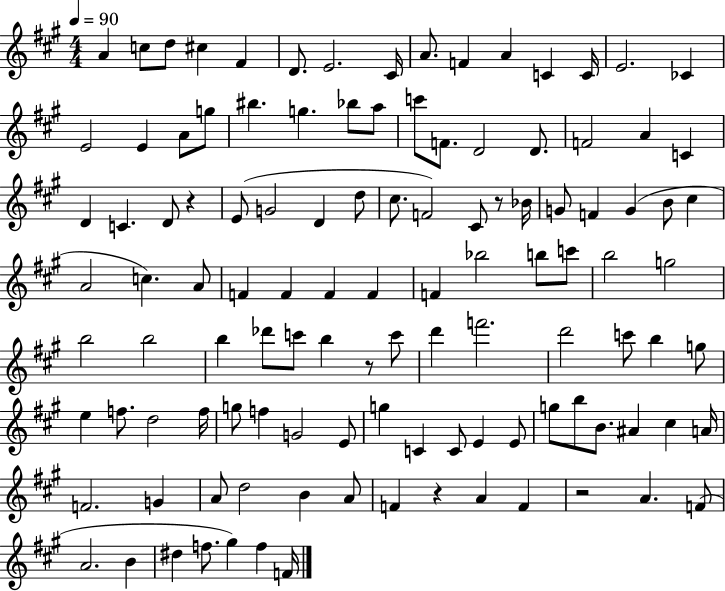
X:1
T:
M:4/4
L:1/8
Q:1/4=90
K:A
A2 =c d ^c2 F2 | D3/2 E6 C/2 | A3/2 =F2 A2 =C2 =C/2 | E6 _C2 |
E4 E2 A =g | ^b3 =g3 _b a | =c' =F3/2 D4 D3/2 | =F4 A2 =C2 |
D2 =C3 D z2 | (E =G4 D2 d | c3/2 =F4) C z _B/2 | =G =F2 (=G2 B c2 |
A4 =c3) A | =F2 =F2 =F2 =F2 | =F2 _b4 =b =c' | b4 =g4 |
b4 b4 | b2 _d' =c' b2 z =c' | d'2 =f'6 | d'4 =c' b2 =g |
e2 =f3/2 d4 =f/2 | =g =f2 =G4 E | =g2 =C2 =C E2 E | =g b B3/2 ^A2 c2 =A/2 |
=F6 =G2 | A d4 B2 A | =F2 z2 A2 =F2 | z4 A3 (=F |
A6 B2 | ^d2 =f3/2 g2) =f2 =F/2 |]